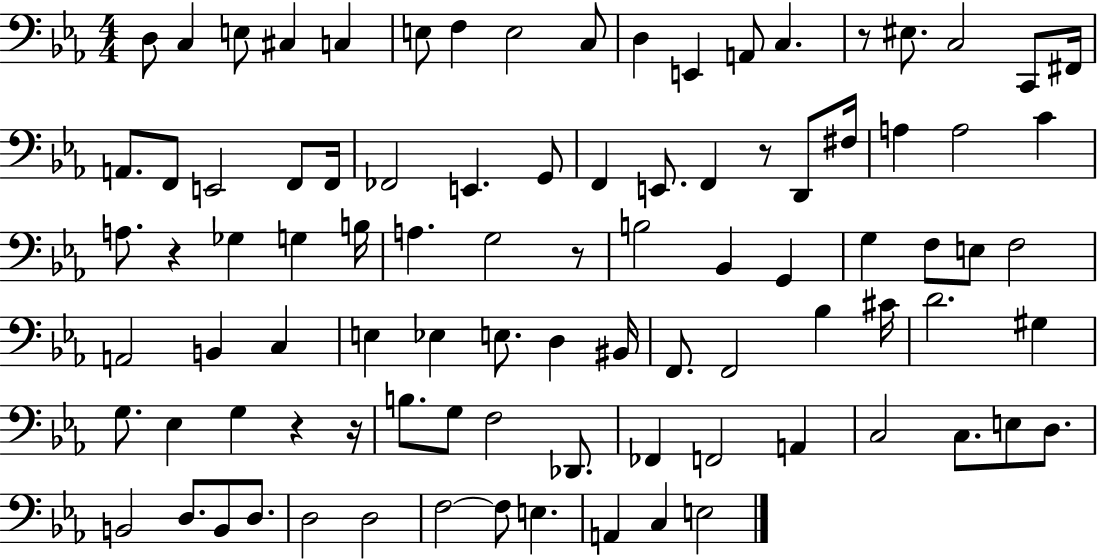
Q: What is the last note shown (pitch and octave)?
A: E3